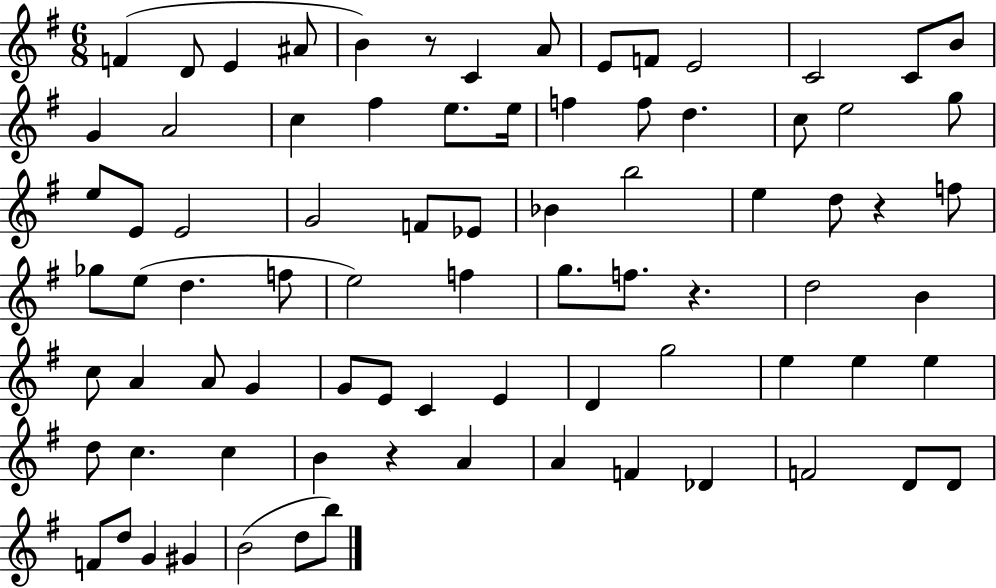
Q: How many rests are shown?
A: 4